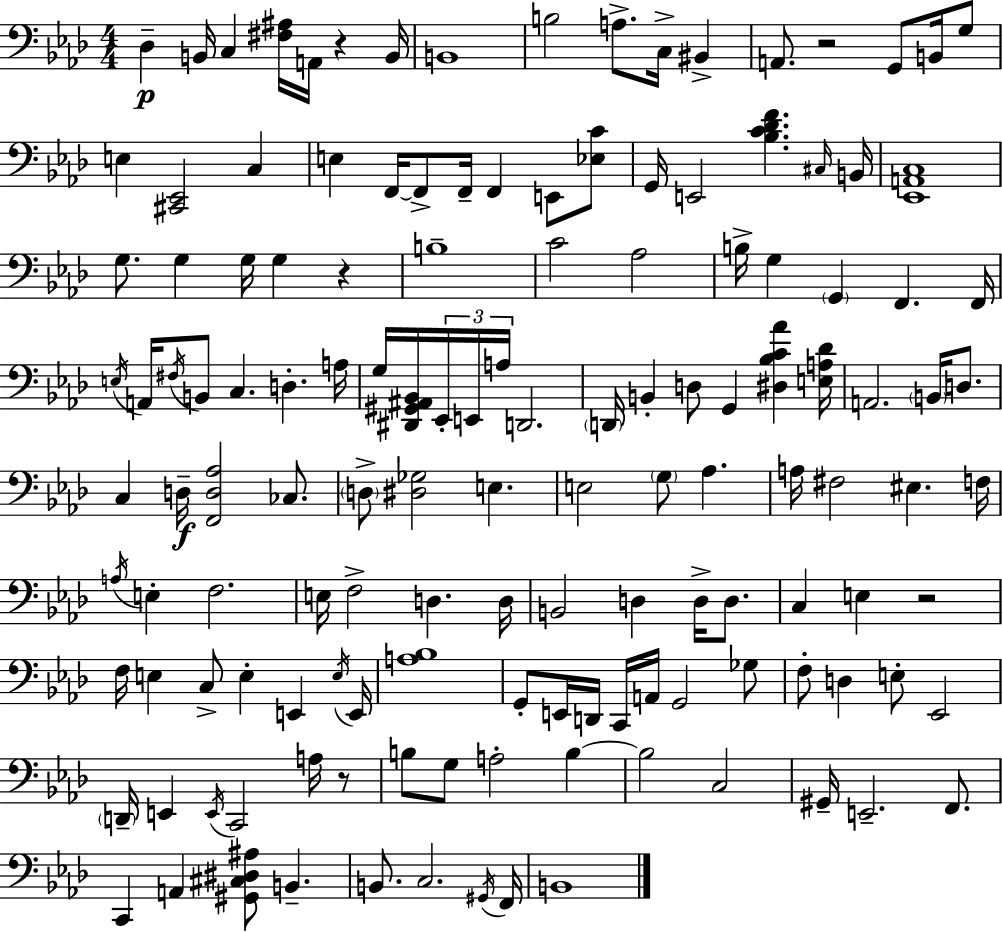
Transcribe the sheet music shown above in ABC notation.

X:1
T:
M:4/4
L:1/8
K:Ab clef=bass
!p!!tenuto!D,2 =B,,/2 C,2 [^F,^A,]/2 =A,,/2 z2 =B,,/2 | =B,,8 | =B,4 !accent!=A,3/2 !accent!C,/2 !accent!^B,,2 | =A,,3/2 z4 G,, =B,,/2 G, |
=E,2 [^C,,_E,,]4 =C,2 | =E,2 F,,/2- !accent!F,, !tenuto!F,,/2 F,,2 =E,, [_E,C] | G,,/2 =E,,4 [B,CDF]3 {^C,/2} =B,,/2 | [E,,=A,,C,]8 |
G,3/2 G,2 G,/2 G,2 z2 | !tenuto!=B,8 | C4 A,4 | !accent!=B,/2 G,2 G,,2 F,,3 F,,/2 |
{/=E,/2} =A,,/2 {/^F,/2} =B,, C,3 .=D,3 =A,/2 | G,/2 [^D,,^G,,^A,,B,,]/2 (3.E,,/2 =E,,/2 =A,/2 =D,,6 | =D,,/2 .=B,,2 =D, G,,2 [^D,_B,CA]2 [=E,=A,_D]/2 | =A,,6 =B,,/2 =D,3/2 |
C,2 !f!!tenuto!=D,/2 [F,,=D,A,]4 _C,3/2 | !accent!=D, [^D,_G,]4 =E,3 | =E,4 G, A,3 | =A,/2 ^F,4 ^E,3 =F,/2 |
{/=A,/2} .=E,2 F,6 | =E,/2 !accent!F,4 =D,3 =D,/2 | =B,,4 =D,2 !accent!=D,/2 =D,3/2 | C,2 =E,2 z4 |
F,/2 =E,2 !accent!C, .=E,2 =E,,2 {/=E,/2} =E,,/2 | [=A,B,]8 | .G,, =E,,/2 =D,,/2 C,,/2 =A,,/2 G,,4 _G, | .F, =D,2 .=E, _E,,4 |
!tenuto!=D,,/2 =E,,2 {/=E,,/2} C,,4 =A,/2 z | =B, G, .=A,4 =B,2- | =B,4 C,4 | !tenuto!^G,,/2 !tenuto!=E,,6 F,,3/2 |
C,,2 =A,,2 [^G,,^C,^D,^A,] !tenuto!=B,,3 | =B,,3/2 C,6 {/^G,,/2} F,,/2 | =B,,8 |]